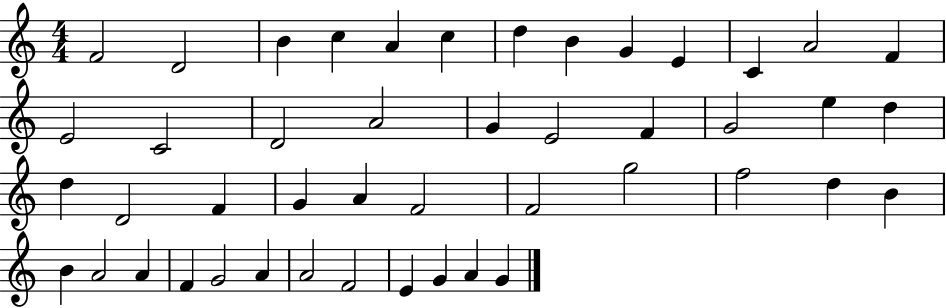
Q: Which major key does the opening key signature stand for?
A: C major